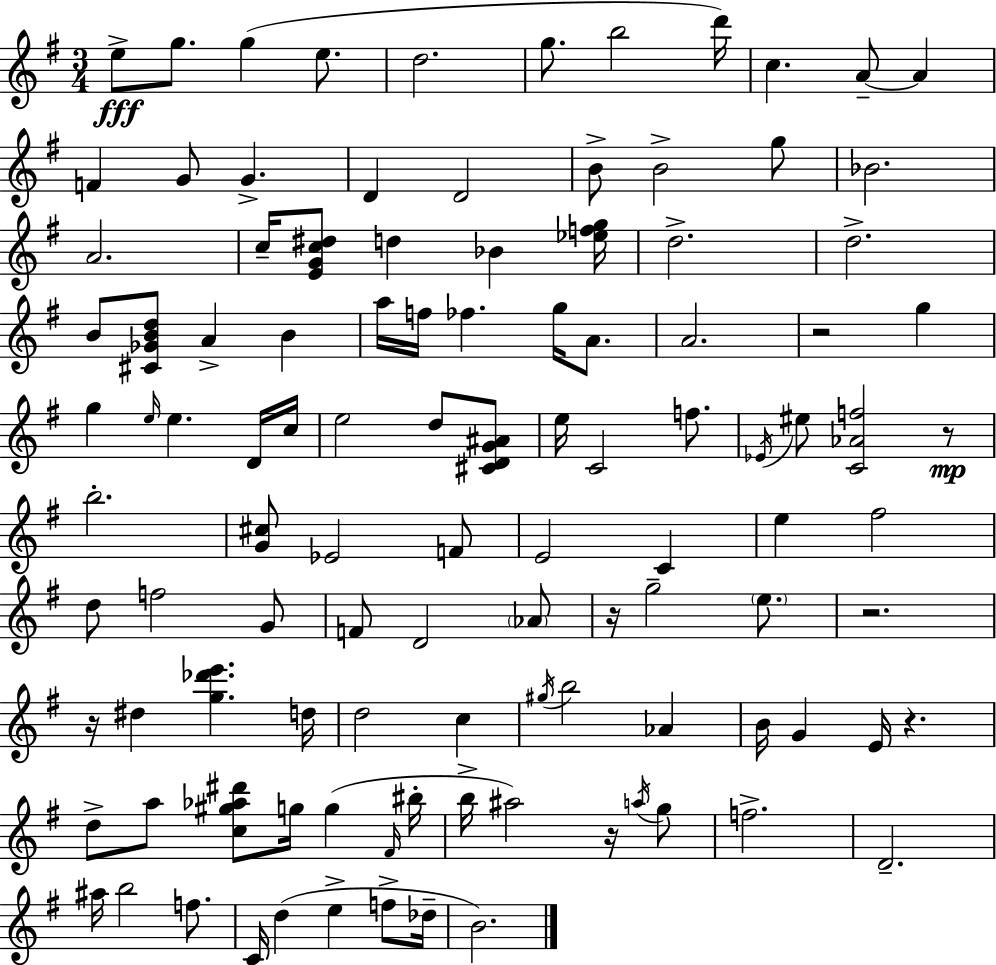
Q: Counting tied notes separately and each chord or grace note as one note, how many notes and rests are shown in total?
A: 109